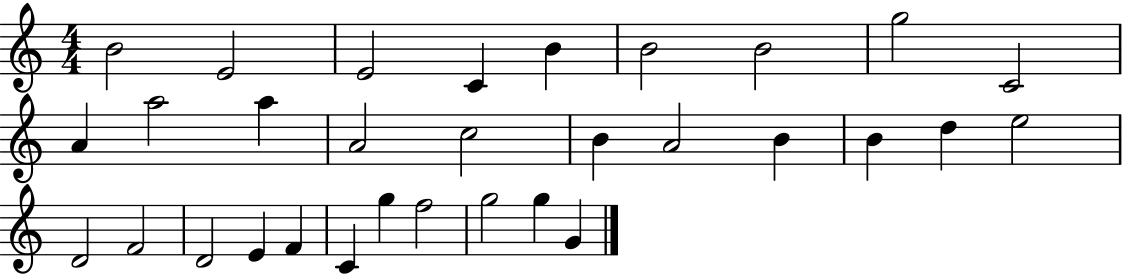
X:1
T:
M:4/4
L:1/8
K:C
B4 E4 | E4 C2 B2 | B4 B4 | g4 C4 |
A2 a4 a2 | A4 c4 | B2 A4 B2 | B2 d2 e4 |
D4 F4 | D4 E2 F2 | C2 g2 f4 | g4 g2 G2 |]